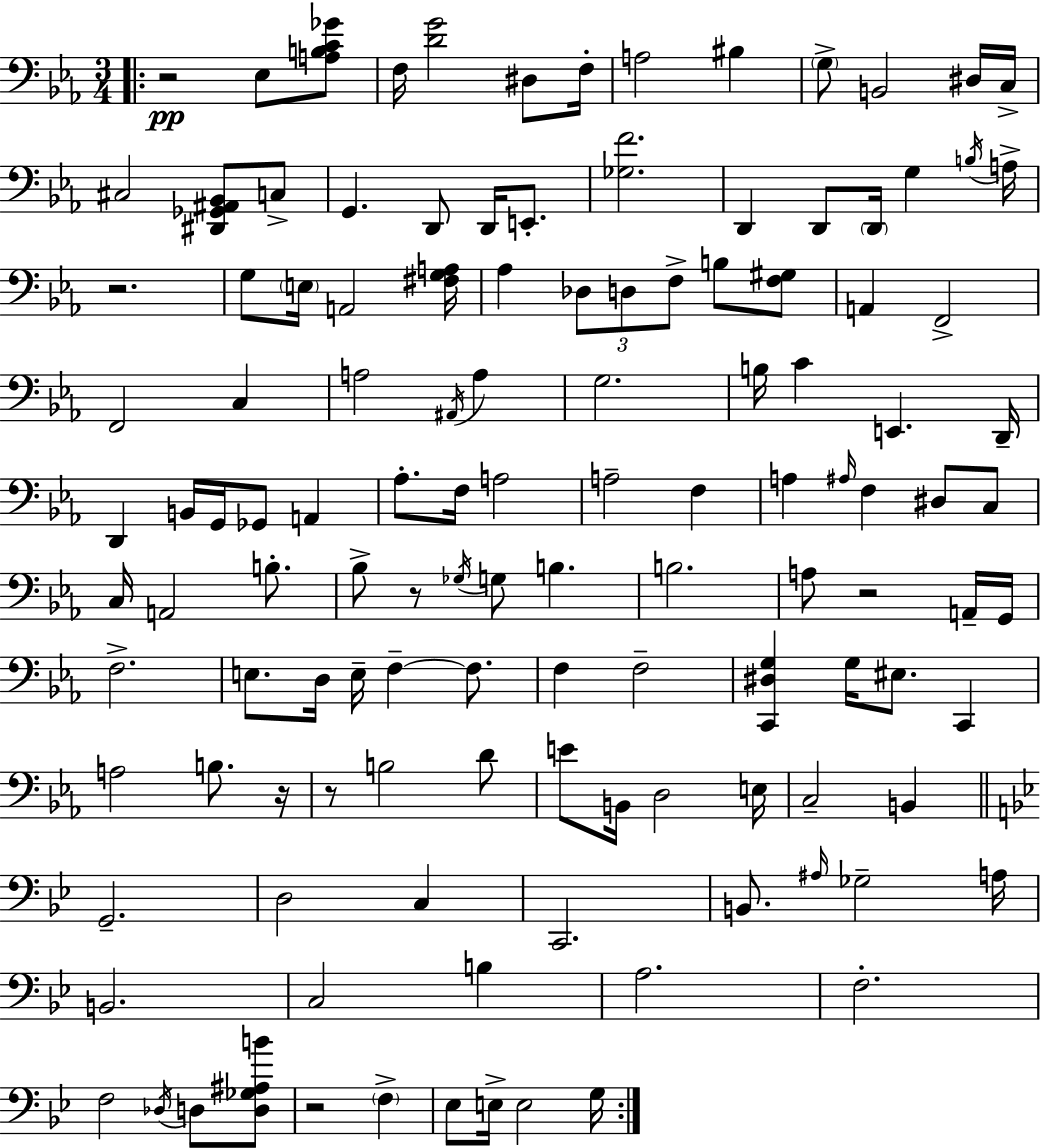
{
  \clef bass
  \numericTimeSignature
  \time 3/4
  \key c \minor
  \repeat volta 2 { \bar ".|:" r2\pp ees8 <a b c' ges'>8 | f16 <d' g'>2 dis8 f16-. | a2 bis4 | \parenthesize g8-> b,2 dis16 c16-> | \break cis2 <dis, ges, ais, bes,>8 c8-> | g,4. d,8 d,16 e,8.-. | <ges f'>2. | d,4 d,8 \parenthesize d,16 g4 \acciaccatura { b16 } a16-> | \break r2. | g8 \parenthesize e16 a,2 <fis g a>16 | aes4 \tuplet 3/2 { des8 d8 f8-> } b8 <f gis>8 | a,4 f,2-> | \break f,2 c4 | a2 \acciaccatura { ais,16 } a4 | g2. | b16 c'4 e,4. d,16-- | \break d,4 b,16 g,16 ges,8 a,4 | aes8.-. f16 a2 | a2-- f4 | a4 \grace { ais16 } f4 dis8 c8 | \break c16 a,2 b8.-. | bes8-> r8 \acciaccatura { ges16 } g8 b4. | b2. | a8 r2 a,16-- g,16 | \break f2.-> | e8. d16 e16-- f4--~ f8. | f4 f2-- | <c, dis g>4 g16 eis8. c,4 | \break a2 b8. r16 | r8 b2 d'8 | e'8 b,16 d2 e16 | c2-- b,4 | \break \bar "||" \break \key g \minor g,2.-- | d2 c4 | c,2. | b,8. \grace { ais16 } ges2-- a16 | \break b,2. | c2 b4 | a2. | f2.-. | \break f2 \acciaccatura { des16 } d8 <d ges ais b'>8 | r2 \parenthesize f4-> | ees8 e16-> e2 g16 | }
}